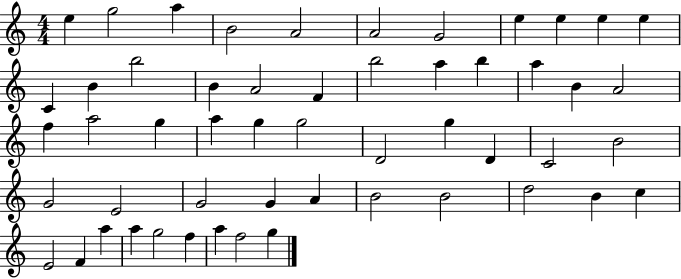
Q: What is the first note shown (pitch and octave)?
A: E5